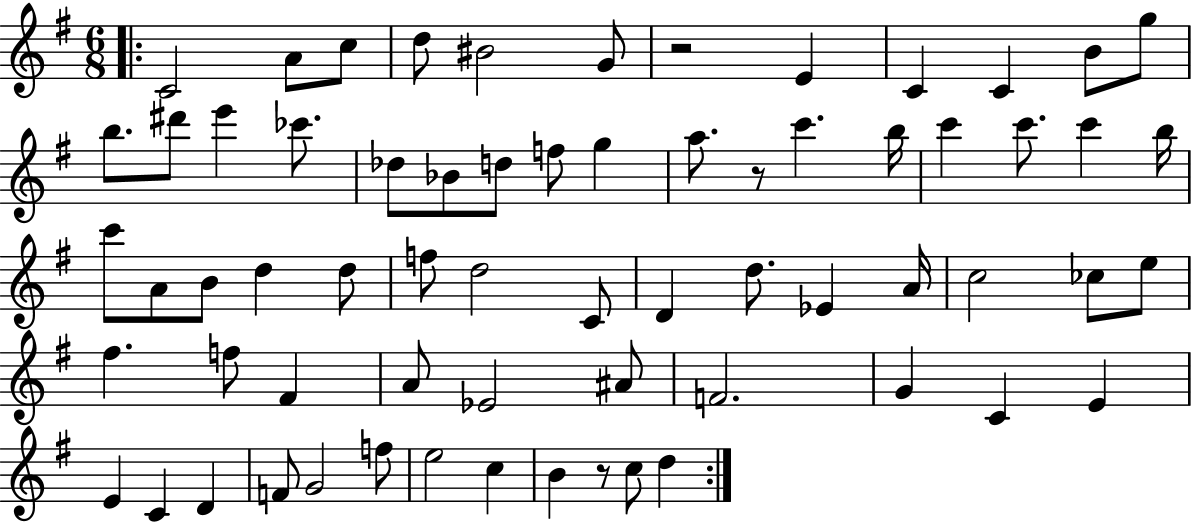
{
  \clef treble
  \numericTimeSignature
  \time 6/8
  \key g \major
  \repeat volta 2 { \bar ".|:" c'2 a'8 c''8 | d''8 bis'2 g'8 | r2 e'4 | c'4 c'4 b'8 g''8 | \break b''8. dis'''8 e'''4 ces'''8. | des''8 bes'8 d''8 f''8 g''4 | a''8. r8 c'''4. b''16 | c'''4 c'''8. c'''4 b''16 | \break c'''8 a'8 b'8 d''4 d''8 | f''8 d''2 c'8 | d'4 d''8. ees'4 a'16 | c''2 ces''8 e''8 | \break fis''4. f''8 fis'4 | a'8 ees'2 ais'8 | f'2. | g'4 c'4 e'4 | \break e'4 c'4 d'4 | f'8 g'2 f''8 | e''2 c''4 | b'4 r8 c''8 d''4 | \break }
}